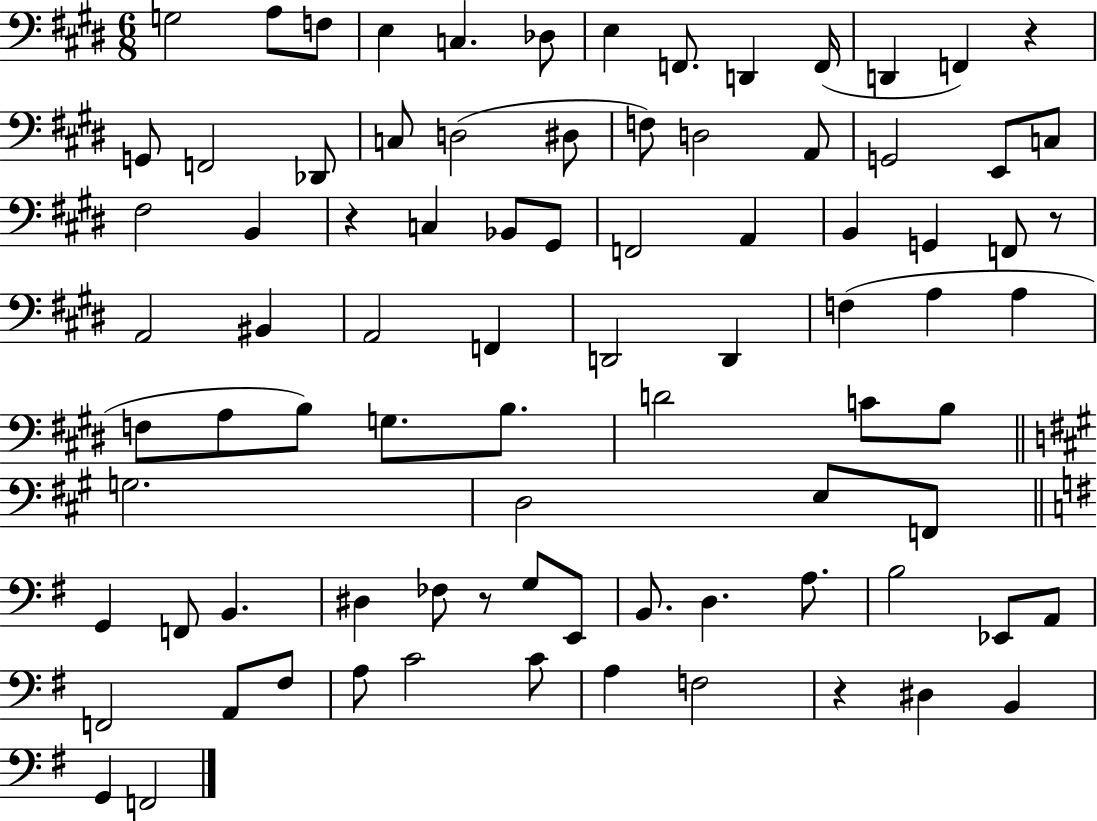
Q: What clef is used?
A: bass